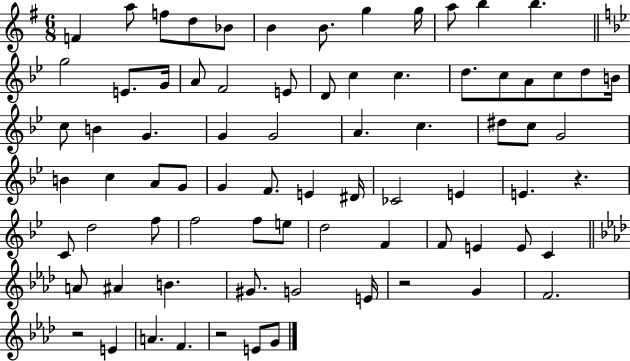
F4/q A5/e F5/e D5/e Bb4/e B4/q B4/e. G5/q G5/s A5/e B5/q B5/q. G5/h E4/e. G4/s A4/e F4/h E4/e D4/e C5/q C5/q. D5/e. C5/e A4/e C5/e D5/e B4/s C5/e B4/q G4/q. G4/q G4/h A4/q. C5/q. D#5/e C5/e G4/h B4/q C5/q A4/e G4/e G4/q F4/e. E4/q D#4/s Cb4/h E4/q E4/q. R/q. C4/e D5/h F5/e F5/h F5/e E5/e D5/h F4/q F4/e E4/q E4/e C4/q A4/e A#4/q B4/q. G#4/e. G4/h E4/s R/h G4/q F4/h. R/h E4/q A4/q. F4/q. R/h E4/e G4/e